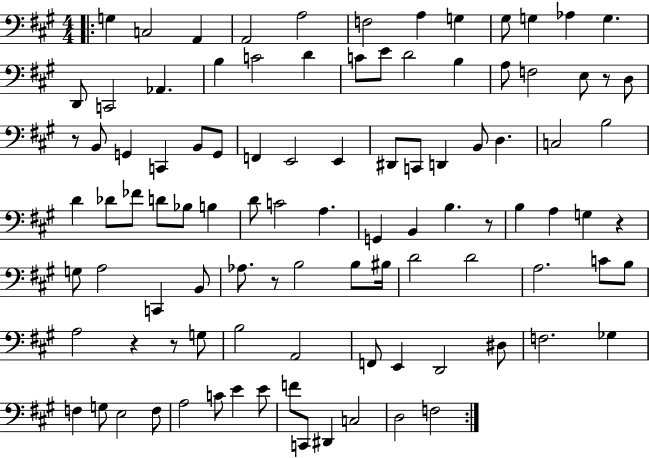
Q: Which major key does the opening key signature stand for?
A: A major